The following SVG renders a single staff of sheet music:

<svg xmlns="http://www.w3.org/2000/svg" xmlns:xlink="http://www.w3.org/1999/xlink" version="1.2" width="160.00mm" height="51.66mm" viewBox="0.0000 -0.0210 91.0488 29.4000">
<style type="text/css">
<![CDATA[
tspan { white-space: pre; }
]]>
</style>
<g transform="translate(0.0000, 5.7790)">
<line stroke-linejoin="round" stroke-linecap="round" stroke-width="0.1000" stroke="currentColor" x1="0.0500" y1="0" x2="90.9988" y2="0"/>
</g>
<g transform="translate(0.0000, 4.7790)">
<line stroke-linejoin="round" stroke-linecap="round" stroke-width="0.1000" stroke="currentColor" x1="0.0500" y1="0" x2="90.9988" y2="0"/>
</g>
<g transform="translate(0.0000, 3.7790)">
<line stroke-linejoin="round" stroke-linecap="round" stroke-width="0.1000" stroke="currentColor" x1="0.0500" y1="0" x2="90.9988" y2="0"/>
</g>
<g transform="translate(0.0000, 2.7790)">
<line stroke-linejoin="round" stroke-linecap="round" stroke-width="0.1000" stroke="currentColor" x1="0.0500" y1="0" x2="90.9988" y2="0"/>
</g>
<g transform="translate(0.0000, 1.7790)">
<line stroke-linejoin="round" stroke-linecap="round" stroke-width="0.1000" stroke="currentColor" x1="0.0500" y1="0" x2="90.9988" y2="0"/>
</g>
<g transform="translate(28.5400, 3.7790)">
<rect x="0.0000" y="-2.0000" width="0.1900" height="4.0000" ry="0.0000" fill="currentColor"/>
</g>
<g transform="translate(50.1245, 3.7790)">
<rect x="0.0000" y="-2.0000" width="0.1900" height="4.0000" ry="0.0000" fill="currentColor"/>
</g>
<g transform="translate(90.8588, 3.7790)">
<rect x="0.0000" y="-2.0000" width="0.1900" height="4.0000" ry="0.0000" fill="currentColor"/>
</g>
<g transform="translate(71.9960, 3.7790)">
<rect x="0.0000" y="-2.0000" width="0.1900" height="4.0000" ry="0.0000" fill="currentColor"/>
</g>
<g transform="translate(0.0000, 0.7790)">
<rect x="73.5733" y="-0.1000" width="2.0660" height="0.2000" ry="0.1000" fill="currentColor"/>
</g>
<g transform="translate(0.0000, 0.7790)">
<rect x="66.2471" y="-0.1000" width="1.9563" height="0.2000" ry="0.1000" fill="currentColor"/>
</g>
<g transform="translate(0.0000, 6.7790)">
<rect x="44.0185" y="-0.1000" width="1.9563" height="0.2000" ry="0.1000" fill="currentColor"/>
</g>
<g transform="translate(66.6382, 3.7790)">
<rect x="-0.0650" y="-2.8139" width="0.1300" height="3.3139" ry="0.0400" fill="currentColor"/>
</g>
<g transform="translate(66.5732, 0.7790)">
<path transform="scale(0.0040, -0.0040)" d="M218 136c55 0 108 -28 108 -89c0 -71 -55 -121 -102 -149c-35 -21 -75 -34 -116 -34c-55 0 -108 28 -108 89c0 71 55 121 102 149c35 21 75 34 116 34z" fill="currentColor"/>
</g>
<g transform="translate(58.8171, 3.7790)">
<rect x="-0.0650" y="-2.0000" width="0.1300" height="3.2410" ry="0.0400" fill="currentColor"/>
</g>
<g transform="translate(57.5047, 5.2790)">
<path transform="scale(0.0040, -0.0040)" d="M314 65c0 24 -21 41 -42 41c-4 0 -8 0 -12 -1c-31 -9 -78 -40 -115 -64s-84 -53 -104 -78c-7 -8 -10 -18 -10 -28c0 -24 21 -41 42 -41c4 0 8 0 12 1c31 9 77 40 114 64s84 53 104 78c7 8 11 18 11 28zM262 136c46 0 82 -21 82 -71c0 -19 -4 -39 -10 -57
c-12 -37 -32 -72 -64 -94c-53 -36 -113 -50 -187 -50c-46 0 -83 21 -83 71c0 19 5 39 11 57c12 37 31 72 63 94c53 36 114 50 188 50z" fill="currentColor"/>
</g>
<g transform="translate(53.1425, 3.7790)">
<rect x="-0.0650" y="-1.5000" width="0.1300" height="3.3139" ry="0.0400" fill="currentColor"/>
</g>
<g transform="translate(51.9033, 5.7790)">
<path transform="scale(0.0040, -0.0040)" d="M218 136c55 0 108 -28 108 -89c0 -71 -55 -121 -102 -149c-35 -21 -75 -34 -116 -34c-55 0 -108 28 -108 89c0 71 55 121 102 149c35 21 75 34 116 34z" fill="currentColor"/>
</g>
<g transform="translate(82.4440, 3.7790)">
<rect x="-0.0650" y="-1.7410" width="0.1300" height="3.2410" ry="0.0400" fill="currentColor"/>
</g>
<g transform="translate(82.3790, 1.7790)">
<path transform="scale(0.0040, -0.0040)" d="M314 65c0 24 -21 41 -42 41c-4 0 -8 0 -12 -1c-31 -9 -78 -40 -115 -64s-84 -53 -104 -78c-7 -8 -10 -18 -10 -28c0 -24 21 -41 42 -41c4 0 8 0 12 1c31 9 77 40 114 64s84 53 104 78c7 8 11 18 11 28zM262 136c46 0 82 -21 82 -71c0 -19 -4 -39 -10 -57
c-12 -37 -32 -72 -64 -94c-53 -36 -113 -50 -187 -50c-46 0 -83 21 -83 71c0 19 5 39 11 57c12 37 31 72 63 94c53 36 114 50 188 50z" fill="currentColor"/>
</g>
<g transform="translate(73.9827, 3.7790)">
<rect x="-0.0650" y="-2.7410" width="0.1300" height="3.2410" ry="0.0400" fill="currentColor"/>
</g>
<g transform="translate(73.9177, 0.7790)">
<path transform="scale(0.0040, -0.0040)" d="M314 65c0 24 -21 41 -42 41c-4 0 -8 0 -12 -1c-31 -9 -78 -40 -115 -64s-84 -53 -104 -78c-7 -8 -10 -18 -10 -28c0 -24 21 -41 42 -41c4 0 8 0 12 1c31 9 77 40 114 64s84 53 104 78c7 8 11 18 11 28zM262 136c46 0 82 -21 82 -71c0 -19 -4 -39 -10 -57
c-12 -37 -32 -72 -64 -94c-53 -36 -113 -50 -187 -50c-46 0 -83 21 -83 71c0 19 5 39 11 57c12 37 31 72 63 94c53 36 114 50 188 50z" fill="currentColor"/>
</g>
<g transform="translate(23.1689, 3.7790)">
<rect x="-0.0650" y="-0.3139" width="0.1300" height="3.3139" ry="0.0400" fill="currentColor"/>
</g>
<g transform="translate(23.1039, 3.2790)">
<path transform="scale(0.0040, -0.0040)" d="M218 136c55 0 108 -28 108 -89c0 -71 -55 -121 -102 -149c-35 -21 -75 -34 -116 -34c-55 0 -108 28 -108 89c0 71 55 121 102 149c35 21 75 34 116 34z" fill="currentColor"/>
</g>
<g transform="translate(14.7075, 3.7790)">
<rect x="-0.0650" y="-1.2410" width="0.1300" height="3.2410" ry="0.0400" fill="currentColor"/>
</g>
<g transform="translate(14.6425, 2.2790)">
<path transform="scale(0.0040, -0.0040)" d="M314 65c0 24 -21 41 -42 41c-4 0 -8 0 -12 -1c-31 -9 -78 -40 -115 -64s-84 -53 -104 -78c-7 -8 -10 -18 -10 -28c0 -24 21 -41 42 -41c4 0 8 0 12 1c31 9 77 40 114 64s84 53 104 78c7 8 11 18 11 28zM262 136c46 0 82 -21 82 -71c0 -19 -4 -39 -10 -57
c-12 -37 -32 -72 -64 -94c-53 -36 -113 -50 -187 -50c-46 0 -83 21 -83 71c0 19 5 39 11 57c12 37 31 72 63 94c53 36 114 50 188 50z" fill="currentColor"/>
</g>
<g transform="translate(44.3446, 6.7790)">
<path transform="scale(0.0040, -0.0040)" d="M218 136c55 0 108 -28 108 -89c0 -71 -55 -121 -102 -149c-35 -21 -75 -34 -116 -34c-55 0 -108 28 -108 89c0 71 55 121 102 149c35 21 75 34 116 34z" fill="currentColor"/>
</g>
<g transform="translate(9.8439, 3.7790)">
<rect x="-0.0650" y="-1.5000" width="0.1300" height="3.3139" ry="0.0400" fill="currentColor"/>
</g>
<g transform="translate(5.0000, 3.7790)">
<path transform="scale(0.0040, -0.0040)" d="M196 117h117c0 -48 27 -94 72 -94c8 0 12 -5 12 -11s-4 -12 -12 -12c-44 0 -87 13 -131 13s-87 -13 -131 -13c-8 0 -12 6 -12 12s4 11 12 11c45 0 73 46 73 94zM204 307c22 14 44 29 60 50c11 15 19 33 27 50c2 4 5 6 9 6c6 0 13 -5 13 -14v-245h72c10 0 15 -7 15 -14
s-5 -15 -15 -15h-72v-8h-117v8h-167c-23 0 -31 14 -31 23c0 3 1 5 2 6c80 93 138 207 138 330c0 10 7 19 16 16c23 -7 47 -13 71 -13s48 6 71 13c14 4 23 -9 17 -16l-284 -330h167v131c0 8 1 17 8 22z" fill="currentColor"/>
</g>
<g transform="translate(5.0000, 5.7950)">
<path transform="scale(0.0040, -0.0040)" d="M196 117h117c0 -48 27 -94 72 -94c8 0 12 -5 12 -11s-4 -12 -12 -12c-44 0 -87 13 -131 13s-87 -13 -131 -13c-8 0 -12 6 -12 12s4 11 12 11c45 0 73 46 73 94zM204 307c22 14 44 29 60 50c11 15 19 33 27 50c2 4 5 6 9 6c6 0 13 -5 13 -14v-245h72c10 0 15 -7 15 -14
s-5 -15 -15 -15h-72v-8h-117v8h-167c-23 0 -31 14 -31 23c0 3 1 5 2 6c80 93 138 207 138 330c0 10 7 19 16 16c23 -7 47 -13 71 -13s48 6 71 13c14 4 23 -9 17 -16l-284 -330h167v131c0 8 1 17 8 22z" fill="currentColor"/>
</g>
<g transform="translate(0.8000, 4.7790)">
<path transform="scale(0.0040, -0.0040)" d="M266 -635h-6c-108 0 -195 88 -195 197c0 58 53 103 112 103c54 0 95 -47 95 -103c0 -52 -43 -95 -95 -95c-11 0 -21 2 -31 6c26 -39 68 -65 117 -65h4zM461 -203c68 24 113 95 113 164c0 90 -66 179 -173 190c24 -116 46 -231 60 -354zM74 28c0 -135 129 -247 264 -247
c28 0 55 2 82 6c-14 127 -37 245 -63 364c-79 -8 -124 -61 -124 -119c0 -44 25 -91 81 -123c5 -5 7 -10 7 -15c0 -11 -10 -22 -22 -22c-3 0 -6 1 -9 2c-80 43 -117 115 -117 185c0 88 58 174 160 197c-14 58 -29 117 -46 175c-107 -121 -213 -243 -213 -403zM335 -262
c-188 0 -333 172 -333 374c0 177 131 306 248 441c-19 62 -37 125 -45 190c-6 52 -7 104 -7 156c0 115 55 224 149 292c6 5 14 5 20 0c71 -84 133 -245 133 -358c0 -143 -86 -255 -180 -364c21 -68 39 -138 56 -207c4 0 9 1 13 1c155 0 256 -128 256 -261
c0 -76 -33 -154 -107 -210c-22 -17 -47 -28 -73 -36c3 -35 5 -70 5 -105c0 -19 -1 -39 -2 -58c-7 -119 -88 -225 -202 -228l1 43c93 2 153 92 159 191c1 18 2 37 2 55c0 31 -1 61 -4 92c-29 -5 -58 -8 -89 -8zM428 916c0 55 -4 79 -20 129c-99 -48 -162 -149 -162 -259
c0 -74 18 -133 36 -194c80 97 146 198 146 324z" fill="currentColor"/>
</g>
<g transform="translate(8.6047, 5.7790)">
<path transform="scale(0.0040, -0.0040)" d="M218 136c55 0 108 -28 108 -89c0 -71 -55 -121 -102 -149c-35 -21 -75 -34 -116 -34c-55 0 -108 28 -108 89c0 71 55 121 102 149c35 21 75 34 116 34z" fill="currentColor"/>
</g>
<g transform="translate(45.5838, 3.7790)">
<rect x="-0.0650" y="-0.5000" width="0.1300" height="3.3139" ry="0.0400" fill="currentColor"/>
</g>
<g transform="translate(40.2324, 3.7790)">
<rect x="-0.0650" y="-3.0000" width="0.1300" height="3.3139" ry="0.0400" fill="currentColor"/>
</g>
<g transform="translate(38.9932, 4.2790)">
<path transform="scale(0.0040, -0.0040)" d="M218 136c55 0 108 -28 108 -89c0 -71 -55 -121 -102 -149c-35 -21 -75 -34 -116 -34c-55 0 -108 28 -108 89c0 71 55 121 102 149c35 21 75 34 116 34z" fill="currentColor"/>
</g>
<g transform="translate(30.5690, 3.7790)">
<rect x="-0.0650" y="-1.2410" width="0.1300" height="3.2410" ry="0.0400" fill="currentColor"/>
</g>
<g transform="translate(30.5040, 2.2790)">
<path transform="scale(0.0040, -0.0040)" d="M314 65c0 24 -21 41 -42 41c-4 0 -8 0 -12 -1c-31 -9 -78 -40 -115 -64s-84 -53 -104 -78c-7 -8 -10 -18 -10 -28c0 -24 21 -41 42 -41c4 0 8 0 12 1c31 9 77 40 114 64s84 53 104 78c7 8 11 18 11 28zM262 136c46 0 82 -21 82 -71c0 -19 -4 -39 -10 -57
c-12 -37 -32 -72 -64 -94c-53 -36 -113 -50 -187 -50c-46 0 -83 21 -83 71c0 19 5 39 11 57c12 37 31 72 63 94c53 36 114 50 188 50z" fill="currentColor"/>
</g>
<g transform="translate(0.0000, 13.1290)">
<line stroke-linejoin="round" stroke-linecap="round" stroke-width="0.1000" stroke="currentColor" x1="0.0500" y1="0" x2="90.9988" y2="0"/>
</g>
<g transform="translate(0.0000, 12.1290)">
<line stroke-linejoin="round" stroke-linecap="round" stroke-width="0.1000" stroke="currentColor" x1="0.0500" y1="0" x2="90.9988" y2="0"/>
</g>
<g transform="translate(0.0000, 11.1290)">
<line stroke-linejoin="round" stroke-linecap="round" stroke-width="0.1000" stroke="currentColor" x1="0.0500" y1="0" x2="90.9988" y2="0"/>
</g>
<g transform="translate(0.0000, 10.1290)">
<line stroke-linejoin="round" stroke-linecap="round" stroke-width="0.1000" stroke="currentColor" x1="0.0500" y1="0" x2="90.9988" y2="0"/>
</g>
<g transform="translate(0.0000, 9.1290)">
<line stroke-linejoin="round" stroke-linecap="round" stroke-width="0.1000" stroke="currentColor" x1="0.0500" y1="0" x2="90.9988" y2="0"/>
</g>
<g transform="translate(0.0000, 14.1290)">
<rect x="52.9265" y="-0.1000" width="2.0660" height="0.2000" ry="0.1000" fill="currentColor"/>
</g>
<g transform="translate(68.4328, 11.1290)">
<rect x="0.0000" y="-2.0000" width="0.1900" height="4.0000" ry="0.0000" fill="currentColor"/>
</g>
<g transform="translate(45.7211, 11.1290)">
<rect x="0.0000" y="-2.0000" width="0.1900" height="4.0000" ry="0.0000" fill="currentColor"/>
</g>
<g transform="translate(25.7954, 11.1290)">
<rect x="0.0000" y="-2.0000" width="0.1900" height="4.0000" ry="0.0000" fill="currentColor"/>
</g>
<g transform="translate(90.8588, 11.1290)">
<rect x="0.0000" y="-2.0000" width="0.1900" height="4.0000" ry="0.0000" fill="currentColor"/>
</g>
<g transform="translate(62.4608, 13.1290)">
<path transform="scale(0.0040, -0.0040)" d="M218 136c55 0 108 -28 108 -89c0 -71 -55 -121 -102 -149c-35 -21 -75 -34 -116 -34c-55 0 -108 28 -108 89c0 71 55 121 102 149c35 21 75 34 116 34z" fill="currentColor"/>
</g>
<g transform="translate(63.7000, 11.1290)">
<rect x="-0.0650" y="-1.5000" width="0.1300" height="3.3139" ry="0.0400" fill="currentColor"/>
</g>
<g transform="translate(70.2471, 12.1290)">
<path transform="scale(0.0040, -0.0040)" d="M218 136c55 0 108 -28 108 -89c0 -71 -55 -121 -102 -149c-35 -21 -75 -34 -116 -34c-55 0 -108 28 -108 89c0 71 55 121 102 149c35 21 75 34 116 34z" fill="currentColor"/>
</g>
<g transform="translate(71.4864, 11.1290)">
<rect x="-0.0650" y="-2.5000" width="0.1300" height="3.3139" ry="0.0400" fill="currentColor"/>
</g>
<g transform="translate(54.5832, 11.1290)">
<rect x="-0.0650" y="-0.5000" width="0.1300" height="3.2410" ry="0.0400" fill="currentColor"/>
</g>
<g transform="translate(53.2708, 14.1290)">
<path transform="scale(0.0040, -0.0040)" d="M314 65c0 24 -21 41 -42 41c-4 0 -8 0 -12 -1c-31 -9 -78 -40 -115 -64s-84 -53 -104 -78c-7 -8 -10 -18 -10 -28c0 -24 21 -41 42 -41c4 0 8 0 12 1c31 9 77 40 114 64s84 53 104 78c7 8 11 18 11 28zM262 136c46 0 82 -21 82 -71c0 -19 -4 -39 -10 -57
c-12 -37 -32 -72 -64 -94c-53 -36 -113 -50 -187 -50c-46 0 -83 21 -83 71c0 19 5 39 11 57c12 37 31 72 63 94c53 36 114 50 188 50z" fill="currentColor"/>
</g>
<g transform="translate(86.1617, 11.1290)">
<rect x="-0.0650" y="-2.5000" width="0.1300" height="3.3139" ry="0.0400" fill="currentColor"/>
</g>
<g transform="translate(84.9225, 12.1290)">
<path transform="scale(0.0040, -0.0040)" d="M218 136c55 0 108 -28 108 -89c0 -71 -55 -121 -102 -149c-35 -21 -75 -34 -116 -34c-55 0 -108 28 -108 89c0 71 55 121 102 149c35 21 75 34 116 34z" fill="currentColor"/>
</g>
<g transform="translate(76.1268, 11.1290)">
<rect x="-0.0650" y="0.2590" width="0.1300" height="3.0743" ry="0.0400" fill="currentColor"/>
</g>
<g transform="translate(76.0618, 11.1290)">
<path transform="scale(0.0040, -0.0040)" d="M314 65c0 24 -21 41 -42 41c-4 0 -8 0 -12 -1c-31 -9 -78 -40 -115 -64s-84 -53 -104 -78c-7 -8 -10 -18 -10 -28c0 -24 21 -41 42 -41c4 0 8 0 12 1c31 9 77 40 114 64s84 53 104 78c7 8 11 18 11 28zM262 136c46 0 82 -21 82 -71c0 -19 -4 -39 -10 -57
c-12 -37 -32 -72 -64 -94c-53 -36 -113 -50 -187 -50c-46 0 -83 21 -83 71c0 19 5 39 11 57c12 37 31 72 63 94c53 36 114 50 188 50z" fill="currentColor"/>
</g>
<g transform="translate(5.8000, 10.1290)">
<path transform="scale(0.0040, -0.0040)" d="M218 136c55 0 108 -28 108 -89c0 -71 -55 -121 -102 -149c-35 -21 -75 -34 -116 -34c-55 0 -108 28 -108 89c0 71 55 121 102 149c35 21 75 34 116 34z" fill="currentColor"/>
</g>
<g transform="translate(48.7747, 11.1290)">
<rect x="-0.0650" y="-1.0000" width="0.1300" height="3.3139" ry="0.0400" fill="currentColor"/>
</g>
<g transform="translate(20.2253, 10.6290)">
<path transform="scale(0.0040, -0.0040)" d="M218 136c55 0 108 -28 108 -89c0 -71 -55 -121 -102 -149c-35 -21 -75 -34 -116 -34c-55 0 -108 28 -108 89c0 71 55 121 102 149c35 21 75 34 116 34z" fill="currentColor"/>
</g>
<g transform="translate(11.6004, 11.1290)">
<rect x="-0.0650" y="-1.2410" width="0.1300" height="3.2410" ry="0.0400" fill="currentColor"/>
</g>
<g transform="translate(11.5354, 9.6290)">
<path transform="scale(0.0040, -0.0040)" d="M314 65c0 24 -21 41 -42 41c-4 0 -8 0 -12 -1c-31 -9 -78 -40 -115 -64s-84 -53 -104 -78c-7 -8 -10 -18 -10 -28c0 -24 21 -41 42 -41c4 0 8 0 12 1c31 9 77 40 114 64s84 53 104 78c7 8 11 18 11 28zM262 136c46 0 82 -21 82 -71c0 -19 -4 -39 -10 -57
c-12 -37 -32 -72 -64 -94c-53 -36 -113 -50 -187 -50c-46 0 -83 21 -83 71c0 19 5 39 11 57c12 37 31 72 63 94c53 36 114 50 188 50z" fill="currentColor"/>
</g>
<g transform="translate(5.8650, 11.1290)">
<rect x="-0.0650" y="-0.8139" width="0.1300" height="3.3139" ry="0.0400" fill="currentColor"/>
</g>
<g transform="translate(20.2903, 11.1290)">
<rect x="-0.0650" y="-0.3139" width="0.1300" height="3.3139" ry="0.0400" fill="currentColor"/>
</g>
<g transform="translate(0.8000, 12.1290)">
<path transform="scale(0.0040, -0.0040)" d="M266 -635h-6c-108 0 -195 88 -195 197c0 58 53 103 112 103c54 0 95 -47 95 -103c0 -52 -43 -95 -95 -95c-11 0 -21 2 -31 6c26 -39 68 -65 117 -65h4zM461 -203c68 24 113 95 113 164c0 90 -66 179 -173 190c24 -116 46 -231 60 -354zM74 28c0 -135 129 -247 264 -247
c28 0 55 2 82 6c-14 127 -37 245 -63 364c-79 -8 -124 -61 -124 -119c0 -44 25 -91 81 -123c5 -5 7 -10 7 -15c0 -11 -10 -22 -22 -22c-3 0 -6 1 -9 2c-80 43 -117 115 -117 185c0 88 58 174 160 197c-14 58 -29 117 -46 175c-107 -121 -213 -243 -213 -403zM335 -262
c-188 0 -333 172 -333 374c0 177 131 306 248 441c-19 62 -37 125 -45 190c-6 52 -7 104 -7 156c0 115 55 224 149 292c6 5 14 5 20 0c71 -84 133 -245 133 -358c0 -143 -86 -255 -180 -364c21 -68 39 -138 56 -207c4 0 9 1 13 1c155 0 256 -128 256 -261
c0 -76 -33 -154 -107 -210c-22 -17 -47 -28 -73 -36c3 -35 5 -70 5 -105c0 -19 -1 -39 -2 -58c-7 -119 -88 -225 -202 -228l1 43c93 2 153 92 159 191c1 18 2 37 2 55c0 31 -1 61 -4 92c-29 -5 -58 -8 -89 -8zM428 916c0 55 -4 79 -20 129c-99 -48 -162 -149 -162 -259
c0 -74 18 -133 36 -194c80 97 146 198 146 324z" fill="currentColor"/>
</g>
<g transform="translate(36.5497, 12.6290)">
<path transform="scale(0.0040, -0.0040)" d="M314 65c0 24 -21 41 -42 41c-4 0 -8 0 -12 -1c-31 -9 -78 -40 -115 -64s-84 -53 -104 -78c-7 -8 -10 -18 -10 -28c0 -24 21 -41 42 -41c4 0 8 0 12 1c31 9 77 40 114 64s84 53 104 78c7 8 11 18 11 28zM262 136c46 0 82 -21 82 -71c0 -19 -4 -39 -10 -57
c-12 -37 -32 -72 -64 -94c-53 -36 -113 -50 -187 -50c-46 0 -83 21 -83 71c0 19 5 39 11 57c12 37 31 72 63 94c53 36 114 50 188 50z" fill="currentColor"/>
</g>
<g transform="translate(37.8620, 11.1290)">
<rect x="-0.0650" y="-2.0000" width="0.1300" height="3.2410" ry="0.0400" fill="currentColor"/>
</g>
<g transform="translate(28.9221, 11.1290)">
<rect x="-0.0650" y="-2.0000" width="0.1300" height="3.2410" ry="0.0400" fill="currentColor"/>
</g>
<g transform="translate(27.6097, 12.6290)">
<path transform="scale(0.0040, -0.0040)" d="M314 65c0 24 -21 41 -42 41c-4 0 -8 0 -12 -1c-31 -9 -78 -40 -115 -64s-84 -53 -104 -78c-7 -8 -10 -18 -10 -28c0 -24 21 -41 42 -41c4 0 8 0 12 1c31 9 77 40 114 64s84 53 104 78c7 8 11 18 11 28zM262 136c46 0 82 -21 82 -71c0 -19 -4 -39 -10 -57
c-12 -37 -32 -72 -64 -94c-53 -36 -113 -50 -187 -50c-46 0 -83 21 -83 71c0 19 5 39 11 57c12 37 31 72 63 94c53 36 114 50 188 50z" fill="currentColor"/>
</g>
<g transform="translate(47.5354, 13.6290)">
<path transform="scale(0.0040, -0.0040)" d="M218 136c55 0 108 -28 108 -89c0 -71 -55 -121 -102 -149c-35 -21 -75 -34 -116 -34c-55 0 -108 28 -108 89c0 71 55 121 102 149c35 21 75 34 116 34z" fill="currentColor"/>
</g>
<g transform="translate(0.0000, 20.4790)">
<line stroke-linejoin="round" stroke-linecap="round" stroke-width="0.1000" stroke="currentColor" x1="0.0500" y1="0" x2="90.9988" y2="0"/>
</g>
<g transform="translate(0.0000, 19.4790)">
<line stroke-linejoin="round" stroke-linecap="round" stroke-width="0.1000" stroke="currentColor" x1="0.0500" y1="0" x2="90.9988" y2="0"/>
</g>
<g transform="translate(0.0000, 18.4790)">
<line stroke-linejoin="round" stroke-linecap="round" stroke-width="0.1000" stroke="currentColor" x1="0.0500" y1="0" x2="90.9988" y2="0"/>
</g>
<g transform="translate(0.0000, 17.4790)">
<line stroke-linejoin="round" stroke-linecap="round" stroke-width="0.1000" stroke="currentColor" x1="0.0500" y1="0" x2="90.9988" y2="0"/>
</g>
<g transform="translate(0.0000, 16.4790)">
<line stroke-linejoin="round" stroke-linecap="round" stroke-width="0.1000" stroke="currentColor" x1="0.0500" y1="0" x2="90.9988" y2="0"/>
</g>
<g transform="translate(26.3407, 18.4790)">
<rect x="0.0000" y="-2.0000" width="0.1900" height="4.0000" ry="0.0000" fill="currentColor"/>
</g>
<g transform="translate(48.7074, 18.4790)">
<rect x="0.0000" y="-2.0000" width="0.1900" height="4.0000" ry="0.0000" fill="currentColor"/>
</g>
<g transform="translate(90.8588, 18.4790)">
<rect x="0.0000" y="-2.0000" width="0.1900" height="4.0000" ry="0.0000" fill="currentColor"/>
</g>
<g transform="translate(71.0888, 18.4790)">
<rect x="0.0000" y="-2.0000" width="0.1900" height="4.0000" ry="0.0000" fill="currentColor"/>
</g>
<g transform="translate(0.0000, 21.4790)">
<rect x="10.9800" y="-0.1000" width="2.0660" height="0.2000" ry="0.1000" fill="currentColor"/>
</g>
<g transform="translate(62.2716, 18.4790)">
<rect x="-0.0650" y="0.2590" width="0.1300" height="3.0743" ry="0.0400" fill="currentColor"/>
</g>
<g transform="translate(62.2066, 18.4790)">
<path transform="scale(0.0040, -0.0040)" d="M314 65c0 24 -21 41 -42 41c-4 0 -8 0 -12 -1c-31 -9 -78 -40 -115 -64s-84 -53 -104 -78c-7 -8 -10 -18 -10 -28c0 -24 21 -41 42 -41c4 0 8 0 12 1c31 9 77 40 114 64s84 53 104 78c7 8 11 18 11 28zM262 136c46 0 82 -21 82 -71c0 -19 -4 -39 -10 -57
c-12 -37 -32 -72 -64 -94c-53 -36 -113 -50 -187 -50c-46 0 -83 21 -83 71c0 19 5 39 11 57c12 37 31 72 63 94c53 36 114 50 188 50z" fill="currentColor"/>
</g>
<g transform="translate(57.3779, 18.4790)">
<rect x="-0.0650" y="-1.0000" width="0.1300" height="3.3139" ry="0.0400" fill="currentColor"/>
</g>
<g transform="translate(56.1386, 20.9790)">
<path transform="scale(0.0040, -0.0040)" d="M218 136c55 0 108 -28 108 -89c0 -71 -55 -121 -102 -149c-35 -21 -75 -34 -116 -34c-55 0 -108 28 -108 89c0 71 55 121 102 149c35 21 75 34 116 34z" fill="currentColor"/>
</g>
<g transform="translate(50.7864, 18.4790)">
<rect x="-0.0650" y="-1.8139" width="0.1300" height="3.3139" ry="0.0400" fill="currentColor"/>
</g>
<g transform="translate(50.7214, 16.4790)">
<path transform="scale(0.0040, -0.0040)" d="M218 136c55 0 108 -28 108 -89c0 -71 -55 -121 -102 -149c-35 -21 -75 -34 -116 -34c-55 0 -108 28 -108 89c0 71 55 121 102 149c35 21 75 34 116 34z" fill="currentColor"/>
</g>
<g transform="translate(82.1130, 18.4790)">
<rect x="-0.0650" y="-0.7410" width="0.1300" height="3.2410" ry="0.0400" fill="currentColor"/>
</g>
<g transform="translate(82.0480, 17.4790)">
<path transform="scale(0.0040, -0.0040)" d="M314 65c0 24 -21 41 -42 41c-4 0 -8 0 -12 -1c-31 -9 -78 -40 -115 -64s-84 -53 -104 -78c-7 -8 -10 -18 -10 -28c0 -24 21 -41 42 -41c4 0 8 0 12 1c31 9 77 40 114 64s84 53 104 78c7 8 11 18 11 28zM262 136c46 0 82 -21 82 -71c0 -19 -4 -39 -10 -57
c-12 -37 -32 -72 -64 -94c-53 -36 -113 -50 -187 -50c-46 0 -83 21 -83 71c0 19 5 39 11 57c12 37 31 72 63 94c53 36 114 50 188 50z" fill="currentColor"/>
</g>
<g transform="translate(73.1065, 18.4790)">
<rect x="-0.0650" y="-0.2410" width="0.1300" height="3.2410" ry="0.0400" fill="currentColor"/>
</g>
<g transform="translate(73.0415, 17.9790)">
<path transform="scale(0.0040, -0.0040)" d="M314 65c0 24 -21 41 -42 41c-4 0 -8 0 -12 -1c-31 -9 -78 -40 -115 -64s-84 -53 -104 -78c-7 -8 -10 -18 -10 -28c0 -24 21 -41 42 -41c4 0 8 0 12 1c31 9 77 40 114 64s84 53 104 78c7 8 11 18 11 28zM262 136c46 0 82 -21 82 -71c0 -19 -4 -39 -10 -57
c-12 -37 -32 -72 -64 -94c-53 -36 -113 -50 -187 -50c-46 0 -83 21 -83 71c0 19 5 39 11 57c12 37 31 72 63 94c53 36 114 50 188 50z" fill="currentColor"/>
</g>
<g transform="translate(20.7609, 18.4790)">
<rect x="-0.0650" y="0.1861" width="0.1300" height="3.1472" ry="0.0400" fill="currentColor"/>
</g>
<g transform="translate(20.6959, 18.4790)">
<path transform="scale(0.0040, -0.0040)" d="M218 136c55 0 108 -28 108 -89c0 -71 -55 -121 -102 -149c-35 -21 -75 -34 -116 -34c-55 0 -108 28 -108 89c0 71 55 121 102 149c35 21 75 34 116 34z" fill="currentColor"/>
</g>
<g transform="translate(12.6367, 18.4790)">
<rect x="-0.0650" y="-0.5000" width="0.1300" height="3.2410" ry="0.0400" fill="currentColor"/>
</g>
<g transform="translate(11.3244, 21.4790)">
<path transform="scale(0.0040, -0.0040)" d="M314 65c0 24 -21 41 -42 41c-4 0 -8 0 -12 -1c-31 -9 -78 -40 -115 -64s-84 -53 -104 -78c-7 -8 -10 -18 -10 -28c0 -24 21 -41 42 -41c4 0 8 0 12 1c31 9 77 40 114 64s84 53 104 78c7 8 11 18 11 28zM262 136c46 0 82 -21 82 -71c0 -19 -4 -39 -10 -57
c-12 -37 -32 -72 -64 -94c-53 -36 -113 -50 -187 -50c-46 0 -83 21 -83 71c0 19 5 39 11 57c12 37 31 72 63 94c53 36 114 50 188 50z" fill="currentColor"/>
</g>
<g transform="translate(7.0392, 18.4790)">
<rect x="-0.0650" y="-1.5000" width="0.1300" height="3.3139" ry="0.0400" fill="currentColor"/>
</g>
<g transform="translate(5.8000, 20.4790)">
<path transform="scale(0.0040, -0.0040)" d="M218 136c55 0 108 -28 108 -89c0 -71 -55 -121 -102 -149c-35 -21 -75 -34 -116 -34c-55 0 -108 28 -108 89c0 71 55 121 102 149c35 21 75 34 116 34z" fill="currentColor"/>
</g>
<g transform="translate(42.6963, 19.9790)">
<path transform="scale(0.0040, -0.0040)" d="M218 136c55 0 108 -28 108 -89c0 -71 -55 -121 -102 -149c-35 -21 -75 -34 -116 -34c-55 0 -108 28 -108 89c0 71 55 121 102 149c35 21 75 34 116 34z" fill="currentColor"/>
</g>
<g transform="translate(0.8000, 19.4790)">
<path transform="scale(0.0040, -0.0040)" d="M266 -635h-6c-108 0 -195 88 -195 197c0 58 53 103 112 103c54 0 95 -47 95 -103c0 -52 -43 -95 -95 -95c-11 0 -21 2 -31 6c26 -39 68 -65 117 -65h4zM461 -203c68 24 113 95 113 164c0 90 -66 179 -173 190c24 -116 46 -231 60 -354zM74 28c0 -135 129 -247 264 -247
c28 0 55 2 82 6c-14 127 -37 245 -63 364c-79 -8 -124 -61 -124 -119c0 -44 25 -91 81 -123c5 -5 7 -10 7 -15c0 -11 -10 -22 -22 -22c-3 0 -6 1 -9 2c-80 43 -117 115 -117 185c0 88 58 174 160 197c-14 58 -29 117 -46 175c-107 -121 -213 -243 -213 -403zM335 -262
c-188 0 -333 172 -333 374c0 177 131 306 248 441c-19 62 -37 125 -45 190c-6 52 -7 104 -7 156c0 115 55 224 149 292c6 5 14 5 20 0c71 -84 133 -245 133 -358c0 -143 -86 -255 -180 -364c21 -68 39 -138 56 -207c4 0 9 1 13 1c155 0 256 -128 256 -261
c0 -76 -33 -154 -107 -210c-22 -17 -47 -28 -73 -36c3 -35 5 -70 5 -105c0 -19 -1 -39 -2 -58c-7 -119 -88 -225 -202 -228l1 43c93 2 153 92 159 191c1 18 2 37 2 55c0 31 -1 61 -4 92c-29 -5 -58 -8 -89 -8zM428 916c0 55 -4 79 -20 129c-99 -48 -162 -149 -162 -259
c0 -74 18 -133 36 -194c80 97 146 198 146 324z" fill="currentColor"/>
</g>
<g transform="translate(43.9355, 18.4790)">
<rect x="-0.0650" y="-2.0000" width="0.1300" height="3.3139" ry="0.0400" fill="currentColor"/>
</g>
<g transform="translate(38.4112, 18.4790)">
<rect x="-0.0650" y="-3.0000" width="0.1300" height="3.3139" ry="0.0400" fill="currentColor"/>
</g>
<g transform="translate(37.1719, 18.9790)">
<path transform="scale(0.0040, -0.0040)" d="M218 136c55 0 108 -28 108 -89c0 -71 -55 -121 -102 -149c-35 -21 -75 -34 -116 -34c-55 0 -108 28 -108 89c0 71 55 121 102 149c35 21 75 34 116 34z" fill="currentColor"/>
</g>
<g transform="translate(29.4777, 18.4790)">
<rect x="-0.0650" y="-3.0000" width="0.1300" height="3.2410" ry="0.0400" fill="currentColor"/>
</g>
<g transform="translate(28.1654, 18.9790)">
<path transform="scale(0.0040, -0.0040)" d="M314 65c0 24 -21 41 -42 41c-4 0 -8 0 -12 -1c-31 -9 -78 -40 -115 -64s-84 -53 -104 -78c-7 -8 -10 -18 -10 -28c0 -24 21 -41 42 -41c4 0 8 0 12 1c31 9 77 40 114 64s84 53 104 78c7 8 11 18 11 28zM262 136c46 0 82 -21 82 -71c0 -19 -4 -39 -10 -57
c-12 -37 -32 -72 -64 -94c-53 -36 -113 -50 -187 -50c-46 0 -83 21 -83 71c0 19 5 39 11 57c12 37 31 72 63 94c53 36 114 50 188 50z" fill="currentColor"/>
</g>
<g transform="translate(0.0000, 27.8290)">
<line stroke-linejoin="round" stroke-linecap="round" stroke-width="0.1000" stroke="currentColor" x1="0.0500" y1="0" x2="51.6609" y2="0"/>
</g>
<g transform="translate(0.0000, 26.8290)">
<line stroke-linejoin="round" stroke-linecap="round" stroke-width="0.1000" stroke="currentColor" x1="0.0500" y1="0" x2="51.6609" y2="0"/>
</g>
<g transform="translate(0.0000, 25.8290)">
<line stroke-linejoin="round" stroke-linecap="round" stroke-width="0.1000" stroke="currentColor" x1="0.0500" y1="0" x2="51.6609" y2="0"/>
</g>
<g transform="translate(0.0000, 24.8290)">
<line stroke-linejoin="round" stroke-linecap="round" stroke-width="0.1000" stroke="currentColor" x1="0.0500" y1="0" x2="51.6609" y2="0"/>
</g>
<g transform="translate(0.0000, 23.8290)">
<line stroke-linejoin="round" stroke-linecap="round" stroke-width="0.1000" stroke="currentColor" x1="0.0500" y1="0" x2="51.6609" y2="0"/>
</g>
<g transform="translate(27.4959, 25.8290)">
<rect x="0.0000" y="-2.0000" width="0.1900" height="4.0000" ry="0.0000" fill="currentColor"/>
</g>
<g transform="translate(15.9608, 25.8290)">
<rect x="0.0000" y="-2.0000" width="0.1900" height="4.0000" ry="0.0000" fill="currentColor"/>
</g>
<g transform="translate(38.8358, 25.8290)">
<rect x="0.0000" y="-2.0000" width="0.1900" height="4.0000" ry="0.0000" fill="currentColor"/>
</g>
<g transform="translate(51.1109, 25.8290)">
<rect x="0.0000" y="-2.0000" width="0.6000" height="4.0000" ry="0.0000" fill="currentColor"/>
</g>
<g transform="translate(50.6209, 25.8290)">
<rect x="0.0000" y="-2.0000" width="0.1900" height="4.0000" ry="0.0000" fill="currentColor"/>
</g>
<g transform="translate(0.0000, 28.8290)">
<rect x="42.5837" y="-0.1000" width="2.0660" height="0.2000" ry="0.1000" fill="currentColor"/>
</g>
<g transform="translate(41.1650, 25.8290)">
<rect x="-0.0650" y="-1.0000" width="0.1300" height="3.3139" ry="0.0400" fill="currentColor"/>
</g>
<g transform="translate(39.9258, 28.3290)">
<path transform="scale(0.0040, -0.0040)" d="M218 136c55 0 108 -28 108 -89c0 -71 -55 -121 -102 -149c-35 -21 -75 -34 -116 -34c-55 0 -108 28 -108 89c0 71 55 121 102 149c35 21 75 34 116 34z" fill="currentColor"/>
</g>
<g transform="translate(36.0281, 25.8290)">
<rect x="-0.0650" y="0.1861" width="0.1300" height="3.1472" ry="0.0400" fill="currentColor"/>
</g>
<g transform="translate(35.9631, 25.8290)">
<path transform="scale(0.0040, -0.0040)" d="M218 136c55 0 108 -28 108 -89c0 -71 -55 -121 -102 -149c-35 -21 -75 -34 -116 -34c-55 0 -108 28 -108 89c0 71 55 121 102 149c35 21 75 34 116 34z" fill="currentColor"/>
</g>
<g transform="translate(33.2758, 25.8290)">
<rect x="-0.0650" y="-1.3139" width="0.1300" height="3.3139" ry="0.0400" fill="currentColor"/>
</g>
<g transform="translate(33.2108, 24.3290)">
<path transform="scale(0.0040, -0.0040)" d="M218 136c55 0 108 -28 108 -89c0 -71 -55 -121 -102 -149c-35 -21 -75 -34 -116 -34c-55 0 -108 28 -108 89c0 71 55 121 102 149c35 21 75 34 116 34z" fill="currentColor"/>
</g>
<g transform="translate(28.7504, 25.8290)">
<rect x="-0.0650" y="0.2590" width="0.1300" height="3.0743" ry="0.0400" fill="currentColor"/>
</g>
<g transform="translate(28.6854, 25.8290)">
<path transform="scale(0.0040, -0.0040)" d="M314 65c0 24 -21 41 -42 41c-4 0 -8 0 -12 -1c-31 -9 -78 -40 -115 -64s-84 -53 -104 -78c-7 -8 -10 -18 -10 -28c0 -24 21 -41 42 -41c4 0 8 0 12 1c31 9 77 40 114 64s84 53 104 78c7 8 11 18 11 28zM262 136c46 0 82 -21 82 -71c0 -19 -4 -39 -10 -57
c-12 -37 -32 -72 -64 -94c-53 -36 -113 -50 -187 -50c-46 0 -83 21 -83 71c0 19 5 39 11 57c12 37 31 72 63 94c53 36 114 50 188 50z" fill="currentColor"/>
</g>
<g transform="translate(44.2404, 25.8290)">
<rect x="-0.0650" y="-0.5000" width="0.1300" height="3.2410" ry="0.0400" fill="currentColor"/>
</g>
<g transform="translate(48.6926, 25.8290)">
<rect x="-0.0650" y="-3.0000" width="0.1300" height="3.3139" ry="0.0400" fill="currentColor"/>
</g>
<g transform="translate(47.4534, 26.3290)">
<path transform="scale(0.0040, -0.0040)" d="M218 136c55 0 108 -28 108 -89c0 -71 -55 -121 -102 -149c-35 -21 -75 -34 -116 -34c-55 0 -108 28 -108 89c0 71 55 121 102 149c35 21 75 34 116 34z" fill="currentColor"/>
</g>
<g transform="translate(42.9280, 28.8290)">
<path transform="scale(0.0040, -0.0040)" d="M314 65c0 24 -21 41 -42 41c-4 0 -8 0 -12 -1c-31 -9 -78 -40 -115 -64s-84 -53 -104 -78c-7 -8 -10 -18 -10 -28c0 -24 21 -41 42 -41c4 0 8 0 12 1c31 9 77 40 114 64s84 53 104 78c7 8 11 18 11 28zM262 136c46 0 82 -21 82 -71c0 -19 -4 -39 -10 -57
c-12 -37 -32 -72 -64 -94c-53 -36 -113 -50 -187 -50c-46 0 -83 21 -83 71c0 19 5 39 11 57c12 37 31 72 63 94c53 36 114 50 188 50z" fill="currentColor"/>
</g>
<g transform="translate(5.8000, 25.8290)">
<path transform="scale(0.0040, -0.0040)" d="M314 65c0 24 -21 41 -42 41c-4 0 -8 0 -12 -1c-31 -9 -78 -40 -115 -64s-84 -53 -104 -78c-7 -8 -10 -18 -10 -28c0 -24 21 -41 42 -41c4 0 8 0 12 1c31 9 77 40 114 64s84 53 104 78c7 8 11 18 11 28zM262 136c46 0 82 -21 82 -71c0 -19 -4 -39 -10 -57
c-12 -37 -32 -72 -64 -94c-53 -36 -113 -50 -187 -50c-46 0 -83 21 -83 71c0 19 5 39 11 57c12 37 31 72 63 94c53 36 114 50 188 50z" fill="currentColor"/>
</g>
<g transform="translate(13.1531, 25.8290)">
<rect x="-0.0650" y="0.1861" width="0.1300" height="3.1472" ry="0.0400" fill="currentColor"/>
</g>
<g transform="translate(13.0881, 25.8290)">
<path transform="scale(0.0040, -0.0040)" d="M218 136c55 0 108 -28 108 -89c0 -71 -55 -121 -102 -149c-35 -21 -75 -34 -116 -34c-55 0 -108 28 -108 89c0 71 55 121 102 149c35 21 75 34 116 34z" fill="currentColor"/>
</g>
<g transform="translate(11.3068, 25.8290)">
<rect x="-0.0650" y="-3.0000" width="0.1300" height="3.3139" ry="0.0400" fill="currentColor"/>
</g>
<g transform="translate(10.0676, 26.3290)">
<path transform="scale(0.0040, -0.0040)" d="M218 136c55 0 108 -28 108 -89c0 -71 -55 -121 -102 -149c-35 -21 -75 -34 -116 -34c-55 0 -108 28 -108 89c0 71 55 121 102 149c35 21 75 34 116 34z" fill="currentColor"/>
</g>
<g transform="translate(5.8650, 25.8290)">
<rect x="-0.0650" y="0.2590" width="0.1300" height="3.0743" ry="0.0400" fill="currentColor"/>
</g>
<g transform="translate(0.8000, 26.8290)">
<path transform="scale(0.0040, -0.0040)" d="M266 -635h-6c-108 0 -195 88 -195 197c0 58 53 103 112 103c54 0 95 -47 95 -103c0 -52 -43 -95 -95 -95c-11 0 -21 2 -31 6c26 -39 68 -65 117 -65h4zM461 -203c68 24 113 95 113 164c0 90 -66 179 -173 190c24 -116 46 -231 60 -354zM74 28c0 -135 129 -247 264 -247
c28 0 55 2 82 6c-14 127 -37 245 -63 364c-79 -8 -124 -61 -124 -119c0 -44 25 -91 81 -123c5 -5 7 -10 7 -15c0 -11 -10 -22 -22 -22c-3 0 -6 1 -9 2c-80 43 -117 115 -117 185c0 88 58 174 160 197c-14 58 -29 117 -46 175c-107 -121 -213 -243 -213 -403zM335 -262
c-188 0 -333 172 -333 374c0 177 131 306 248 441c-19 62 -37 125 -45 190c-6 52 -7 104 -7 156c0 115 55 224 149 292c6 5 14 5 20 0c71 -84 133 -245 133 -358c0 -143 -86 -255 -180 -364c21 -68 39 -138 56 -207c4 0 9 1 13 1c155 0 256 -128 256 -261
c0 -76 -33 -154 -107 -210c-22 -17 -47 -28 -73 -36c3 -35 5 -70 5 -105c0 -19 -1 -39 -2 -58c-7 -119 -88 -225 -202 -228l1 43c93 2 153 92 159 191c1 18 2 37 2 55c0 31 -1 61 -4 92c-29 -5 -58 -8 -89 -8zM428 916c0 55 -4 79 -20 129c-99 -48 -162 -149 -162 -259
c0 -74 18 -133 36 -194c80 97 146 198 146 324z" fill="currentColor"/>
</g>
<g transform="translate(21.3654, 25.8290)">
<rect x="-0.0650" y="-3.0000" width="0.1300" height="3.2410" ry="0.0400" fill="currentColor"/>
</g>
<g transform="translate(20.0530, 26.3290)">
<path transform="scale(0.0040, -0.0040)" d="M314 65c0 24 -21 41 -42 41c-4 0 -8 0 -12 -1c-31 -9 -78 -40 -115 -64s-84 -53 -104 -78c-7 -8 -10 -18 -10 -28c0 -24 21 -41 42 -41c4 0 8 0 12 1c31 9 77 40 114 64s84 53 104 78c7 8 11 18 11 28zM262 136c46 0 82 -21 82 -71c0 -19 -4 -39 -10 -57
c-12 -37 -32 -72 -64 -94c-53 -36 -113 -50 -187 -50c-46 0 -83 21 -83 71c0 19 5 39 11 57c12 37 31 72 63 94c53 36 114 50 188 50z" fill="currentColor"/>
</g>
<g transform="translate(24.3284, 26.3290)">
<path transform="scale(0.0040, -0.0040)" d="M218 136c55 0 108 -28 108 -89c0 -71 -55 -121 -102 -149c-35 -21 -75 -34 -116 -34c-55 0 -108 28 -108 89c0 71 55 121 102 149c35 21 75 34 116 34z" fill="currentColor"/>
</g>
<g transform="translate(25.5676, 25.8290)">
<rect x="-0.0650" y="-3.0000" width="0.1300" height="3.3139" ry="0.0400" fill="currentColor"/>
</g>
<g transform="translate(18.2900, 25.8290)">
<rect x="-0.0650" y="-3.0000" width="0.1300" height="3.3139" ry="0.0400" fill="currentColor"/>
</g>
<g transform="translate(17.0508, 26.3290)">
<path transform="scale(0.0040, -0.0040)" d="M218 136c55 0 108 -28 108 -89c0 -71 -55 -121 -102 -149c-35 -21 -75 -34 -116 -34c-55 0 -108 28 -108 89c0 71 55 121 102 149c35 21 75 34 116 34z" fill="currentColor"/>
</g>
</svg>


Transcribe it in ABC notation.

X:1
T:
M:4/4
L:1/8
K:C
E2 e4 c2 | e4 A2 C2 | E2 F4 a2 | a4 f4 |
d2 e4 c2 | F4 F4 | D2 C4 E2 | G2 B4 G2 |
E2 C4 B2 | A4 A2 F2 | f2 D2 B4 | c4 d4 |
B4 A2 B2 | A2 A4 A2 | B4 e2 B2 | D2 C4 A2 |]